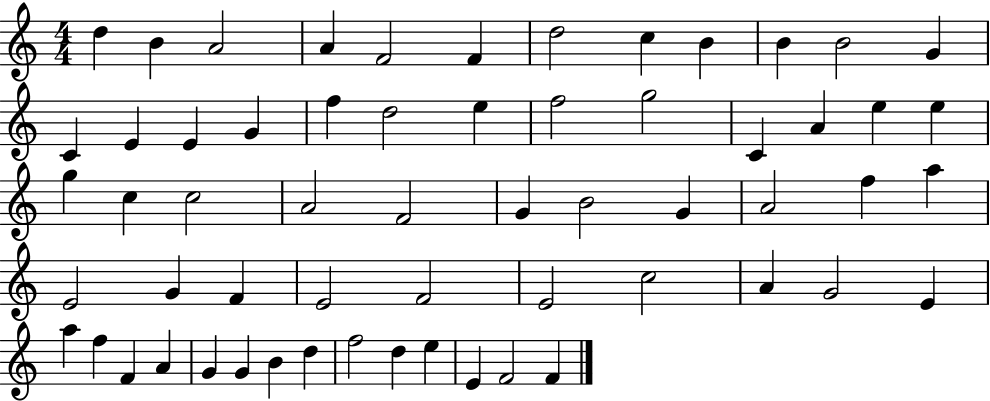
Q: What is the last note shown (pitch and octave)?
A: F4